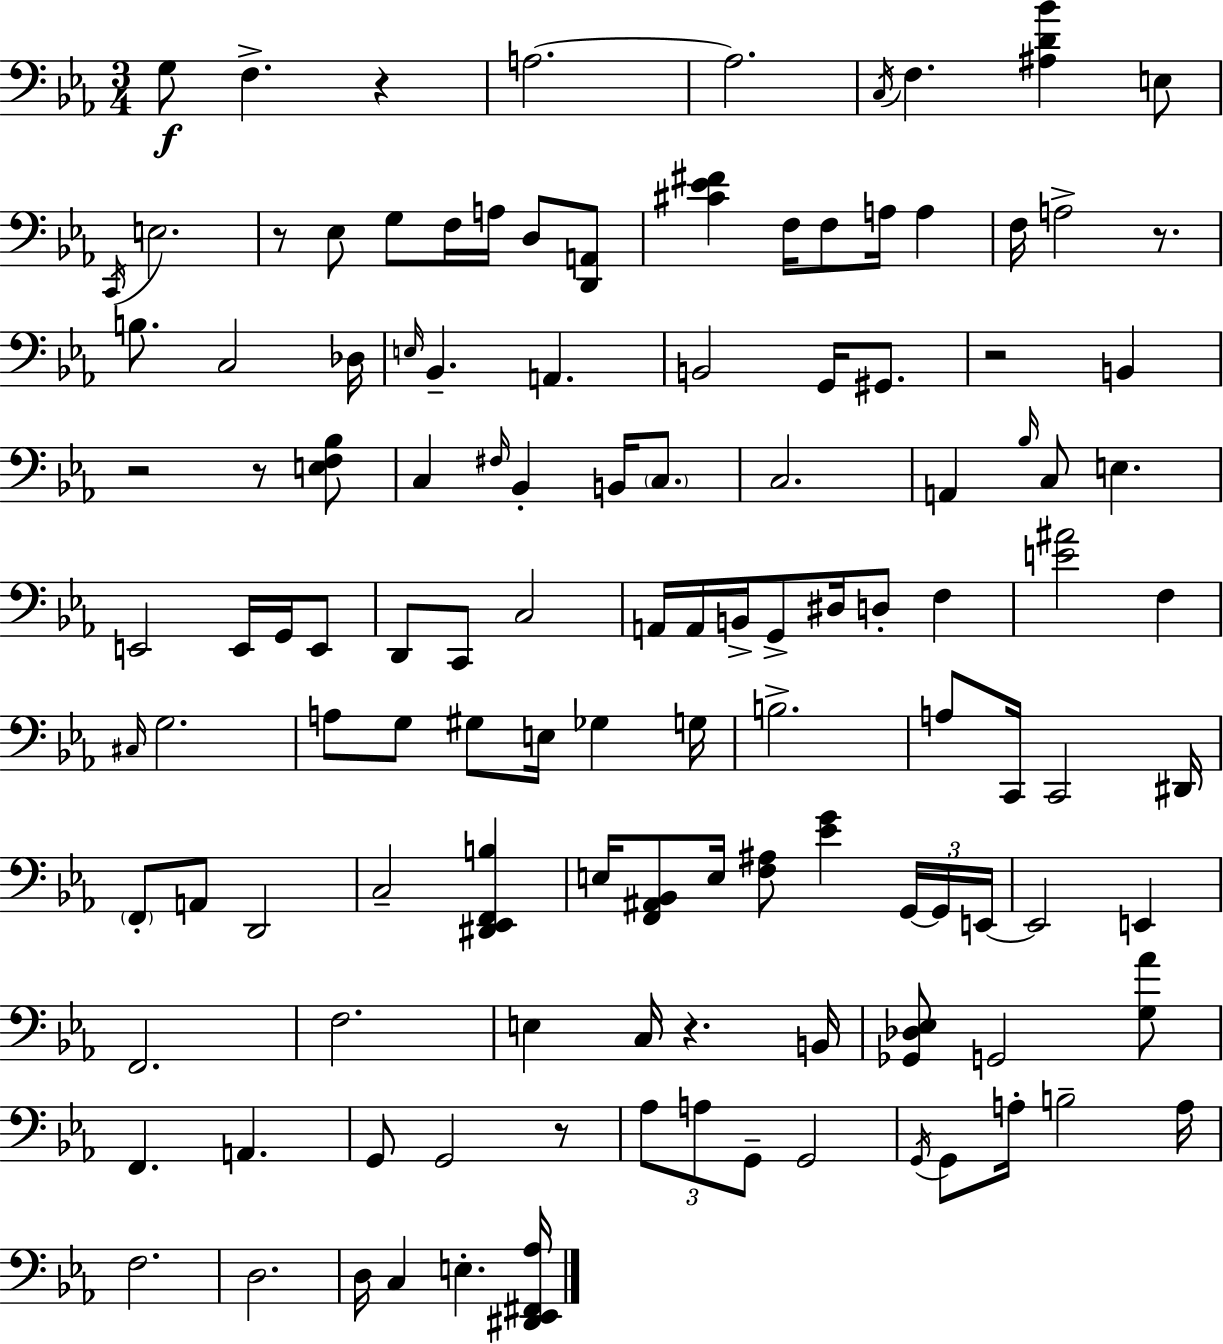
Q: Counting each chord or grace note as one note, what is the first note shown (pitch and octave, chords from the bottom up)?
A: G3